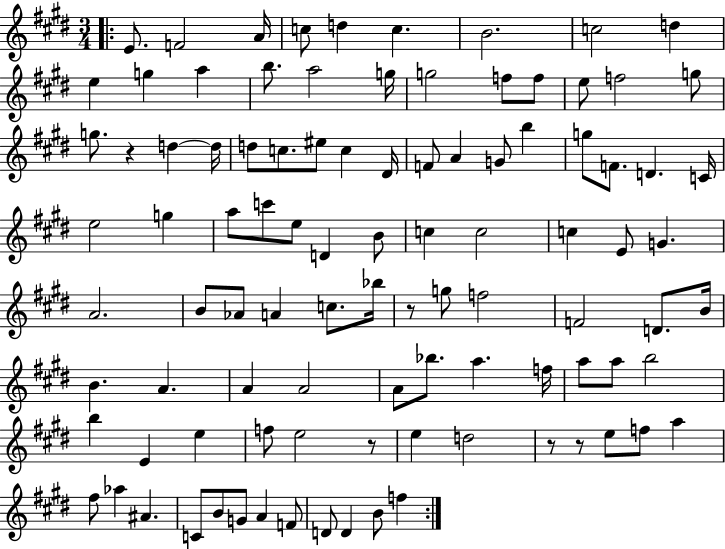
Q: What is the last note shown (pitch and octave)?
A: F5